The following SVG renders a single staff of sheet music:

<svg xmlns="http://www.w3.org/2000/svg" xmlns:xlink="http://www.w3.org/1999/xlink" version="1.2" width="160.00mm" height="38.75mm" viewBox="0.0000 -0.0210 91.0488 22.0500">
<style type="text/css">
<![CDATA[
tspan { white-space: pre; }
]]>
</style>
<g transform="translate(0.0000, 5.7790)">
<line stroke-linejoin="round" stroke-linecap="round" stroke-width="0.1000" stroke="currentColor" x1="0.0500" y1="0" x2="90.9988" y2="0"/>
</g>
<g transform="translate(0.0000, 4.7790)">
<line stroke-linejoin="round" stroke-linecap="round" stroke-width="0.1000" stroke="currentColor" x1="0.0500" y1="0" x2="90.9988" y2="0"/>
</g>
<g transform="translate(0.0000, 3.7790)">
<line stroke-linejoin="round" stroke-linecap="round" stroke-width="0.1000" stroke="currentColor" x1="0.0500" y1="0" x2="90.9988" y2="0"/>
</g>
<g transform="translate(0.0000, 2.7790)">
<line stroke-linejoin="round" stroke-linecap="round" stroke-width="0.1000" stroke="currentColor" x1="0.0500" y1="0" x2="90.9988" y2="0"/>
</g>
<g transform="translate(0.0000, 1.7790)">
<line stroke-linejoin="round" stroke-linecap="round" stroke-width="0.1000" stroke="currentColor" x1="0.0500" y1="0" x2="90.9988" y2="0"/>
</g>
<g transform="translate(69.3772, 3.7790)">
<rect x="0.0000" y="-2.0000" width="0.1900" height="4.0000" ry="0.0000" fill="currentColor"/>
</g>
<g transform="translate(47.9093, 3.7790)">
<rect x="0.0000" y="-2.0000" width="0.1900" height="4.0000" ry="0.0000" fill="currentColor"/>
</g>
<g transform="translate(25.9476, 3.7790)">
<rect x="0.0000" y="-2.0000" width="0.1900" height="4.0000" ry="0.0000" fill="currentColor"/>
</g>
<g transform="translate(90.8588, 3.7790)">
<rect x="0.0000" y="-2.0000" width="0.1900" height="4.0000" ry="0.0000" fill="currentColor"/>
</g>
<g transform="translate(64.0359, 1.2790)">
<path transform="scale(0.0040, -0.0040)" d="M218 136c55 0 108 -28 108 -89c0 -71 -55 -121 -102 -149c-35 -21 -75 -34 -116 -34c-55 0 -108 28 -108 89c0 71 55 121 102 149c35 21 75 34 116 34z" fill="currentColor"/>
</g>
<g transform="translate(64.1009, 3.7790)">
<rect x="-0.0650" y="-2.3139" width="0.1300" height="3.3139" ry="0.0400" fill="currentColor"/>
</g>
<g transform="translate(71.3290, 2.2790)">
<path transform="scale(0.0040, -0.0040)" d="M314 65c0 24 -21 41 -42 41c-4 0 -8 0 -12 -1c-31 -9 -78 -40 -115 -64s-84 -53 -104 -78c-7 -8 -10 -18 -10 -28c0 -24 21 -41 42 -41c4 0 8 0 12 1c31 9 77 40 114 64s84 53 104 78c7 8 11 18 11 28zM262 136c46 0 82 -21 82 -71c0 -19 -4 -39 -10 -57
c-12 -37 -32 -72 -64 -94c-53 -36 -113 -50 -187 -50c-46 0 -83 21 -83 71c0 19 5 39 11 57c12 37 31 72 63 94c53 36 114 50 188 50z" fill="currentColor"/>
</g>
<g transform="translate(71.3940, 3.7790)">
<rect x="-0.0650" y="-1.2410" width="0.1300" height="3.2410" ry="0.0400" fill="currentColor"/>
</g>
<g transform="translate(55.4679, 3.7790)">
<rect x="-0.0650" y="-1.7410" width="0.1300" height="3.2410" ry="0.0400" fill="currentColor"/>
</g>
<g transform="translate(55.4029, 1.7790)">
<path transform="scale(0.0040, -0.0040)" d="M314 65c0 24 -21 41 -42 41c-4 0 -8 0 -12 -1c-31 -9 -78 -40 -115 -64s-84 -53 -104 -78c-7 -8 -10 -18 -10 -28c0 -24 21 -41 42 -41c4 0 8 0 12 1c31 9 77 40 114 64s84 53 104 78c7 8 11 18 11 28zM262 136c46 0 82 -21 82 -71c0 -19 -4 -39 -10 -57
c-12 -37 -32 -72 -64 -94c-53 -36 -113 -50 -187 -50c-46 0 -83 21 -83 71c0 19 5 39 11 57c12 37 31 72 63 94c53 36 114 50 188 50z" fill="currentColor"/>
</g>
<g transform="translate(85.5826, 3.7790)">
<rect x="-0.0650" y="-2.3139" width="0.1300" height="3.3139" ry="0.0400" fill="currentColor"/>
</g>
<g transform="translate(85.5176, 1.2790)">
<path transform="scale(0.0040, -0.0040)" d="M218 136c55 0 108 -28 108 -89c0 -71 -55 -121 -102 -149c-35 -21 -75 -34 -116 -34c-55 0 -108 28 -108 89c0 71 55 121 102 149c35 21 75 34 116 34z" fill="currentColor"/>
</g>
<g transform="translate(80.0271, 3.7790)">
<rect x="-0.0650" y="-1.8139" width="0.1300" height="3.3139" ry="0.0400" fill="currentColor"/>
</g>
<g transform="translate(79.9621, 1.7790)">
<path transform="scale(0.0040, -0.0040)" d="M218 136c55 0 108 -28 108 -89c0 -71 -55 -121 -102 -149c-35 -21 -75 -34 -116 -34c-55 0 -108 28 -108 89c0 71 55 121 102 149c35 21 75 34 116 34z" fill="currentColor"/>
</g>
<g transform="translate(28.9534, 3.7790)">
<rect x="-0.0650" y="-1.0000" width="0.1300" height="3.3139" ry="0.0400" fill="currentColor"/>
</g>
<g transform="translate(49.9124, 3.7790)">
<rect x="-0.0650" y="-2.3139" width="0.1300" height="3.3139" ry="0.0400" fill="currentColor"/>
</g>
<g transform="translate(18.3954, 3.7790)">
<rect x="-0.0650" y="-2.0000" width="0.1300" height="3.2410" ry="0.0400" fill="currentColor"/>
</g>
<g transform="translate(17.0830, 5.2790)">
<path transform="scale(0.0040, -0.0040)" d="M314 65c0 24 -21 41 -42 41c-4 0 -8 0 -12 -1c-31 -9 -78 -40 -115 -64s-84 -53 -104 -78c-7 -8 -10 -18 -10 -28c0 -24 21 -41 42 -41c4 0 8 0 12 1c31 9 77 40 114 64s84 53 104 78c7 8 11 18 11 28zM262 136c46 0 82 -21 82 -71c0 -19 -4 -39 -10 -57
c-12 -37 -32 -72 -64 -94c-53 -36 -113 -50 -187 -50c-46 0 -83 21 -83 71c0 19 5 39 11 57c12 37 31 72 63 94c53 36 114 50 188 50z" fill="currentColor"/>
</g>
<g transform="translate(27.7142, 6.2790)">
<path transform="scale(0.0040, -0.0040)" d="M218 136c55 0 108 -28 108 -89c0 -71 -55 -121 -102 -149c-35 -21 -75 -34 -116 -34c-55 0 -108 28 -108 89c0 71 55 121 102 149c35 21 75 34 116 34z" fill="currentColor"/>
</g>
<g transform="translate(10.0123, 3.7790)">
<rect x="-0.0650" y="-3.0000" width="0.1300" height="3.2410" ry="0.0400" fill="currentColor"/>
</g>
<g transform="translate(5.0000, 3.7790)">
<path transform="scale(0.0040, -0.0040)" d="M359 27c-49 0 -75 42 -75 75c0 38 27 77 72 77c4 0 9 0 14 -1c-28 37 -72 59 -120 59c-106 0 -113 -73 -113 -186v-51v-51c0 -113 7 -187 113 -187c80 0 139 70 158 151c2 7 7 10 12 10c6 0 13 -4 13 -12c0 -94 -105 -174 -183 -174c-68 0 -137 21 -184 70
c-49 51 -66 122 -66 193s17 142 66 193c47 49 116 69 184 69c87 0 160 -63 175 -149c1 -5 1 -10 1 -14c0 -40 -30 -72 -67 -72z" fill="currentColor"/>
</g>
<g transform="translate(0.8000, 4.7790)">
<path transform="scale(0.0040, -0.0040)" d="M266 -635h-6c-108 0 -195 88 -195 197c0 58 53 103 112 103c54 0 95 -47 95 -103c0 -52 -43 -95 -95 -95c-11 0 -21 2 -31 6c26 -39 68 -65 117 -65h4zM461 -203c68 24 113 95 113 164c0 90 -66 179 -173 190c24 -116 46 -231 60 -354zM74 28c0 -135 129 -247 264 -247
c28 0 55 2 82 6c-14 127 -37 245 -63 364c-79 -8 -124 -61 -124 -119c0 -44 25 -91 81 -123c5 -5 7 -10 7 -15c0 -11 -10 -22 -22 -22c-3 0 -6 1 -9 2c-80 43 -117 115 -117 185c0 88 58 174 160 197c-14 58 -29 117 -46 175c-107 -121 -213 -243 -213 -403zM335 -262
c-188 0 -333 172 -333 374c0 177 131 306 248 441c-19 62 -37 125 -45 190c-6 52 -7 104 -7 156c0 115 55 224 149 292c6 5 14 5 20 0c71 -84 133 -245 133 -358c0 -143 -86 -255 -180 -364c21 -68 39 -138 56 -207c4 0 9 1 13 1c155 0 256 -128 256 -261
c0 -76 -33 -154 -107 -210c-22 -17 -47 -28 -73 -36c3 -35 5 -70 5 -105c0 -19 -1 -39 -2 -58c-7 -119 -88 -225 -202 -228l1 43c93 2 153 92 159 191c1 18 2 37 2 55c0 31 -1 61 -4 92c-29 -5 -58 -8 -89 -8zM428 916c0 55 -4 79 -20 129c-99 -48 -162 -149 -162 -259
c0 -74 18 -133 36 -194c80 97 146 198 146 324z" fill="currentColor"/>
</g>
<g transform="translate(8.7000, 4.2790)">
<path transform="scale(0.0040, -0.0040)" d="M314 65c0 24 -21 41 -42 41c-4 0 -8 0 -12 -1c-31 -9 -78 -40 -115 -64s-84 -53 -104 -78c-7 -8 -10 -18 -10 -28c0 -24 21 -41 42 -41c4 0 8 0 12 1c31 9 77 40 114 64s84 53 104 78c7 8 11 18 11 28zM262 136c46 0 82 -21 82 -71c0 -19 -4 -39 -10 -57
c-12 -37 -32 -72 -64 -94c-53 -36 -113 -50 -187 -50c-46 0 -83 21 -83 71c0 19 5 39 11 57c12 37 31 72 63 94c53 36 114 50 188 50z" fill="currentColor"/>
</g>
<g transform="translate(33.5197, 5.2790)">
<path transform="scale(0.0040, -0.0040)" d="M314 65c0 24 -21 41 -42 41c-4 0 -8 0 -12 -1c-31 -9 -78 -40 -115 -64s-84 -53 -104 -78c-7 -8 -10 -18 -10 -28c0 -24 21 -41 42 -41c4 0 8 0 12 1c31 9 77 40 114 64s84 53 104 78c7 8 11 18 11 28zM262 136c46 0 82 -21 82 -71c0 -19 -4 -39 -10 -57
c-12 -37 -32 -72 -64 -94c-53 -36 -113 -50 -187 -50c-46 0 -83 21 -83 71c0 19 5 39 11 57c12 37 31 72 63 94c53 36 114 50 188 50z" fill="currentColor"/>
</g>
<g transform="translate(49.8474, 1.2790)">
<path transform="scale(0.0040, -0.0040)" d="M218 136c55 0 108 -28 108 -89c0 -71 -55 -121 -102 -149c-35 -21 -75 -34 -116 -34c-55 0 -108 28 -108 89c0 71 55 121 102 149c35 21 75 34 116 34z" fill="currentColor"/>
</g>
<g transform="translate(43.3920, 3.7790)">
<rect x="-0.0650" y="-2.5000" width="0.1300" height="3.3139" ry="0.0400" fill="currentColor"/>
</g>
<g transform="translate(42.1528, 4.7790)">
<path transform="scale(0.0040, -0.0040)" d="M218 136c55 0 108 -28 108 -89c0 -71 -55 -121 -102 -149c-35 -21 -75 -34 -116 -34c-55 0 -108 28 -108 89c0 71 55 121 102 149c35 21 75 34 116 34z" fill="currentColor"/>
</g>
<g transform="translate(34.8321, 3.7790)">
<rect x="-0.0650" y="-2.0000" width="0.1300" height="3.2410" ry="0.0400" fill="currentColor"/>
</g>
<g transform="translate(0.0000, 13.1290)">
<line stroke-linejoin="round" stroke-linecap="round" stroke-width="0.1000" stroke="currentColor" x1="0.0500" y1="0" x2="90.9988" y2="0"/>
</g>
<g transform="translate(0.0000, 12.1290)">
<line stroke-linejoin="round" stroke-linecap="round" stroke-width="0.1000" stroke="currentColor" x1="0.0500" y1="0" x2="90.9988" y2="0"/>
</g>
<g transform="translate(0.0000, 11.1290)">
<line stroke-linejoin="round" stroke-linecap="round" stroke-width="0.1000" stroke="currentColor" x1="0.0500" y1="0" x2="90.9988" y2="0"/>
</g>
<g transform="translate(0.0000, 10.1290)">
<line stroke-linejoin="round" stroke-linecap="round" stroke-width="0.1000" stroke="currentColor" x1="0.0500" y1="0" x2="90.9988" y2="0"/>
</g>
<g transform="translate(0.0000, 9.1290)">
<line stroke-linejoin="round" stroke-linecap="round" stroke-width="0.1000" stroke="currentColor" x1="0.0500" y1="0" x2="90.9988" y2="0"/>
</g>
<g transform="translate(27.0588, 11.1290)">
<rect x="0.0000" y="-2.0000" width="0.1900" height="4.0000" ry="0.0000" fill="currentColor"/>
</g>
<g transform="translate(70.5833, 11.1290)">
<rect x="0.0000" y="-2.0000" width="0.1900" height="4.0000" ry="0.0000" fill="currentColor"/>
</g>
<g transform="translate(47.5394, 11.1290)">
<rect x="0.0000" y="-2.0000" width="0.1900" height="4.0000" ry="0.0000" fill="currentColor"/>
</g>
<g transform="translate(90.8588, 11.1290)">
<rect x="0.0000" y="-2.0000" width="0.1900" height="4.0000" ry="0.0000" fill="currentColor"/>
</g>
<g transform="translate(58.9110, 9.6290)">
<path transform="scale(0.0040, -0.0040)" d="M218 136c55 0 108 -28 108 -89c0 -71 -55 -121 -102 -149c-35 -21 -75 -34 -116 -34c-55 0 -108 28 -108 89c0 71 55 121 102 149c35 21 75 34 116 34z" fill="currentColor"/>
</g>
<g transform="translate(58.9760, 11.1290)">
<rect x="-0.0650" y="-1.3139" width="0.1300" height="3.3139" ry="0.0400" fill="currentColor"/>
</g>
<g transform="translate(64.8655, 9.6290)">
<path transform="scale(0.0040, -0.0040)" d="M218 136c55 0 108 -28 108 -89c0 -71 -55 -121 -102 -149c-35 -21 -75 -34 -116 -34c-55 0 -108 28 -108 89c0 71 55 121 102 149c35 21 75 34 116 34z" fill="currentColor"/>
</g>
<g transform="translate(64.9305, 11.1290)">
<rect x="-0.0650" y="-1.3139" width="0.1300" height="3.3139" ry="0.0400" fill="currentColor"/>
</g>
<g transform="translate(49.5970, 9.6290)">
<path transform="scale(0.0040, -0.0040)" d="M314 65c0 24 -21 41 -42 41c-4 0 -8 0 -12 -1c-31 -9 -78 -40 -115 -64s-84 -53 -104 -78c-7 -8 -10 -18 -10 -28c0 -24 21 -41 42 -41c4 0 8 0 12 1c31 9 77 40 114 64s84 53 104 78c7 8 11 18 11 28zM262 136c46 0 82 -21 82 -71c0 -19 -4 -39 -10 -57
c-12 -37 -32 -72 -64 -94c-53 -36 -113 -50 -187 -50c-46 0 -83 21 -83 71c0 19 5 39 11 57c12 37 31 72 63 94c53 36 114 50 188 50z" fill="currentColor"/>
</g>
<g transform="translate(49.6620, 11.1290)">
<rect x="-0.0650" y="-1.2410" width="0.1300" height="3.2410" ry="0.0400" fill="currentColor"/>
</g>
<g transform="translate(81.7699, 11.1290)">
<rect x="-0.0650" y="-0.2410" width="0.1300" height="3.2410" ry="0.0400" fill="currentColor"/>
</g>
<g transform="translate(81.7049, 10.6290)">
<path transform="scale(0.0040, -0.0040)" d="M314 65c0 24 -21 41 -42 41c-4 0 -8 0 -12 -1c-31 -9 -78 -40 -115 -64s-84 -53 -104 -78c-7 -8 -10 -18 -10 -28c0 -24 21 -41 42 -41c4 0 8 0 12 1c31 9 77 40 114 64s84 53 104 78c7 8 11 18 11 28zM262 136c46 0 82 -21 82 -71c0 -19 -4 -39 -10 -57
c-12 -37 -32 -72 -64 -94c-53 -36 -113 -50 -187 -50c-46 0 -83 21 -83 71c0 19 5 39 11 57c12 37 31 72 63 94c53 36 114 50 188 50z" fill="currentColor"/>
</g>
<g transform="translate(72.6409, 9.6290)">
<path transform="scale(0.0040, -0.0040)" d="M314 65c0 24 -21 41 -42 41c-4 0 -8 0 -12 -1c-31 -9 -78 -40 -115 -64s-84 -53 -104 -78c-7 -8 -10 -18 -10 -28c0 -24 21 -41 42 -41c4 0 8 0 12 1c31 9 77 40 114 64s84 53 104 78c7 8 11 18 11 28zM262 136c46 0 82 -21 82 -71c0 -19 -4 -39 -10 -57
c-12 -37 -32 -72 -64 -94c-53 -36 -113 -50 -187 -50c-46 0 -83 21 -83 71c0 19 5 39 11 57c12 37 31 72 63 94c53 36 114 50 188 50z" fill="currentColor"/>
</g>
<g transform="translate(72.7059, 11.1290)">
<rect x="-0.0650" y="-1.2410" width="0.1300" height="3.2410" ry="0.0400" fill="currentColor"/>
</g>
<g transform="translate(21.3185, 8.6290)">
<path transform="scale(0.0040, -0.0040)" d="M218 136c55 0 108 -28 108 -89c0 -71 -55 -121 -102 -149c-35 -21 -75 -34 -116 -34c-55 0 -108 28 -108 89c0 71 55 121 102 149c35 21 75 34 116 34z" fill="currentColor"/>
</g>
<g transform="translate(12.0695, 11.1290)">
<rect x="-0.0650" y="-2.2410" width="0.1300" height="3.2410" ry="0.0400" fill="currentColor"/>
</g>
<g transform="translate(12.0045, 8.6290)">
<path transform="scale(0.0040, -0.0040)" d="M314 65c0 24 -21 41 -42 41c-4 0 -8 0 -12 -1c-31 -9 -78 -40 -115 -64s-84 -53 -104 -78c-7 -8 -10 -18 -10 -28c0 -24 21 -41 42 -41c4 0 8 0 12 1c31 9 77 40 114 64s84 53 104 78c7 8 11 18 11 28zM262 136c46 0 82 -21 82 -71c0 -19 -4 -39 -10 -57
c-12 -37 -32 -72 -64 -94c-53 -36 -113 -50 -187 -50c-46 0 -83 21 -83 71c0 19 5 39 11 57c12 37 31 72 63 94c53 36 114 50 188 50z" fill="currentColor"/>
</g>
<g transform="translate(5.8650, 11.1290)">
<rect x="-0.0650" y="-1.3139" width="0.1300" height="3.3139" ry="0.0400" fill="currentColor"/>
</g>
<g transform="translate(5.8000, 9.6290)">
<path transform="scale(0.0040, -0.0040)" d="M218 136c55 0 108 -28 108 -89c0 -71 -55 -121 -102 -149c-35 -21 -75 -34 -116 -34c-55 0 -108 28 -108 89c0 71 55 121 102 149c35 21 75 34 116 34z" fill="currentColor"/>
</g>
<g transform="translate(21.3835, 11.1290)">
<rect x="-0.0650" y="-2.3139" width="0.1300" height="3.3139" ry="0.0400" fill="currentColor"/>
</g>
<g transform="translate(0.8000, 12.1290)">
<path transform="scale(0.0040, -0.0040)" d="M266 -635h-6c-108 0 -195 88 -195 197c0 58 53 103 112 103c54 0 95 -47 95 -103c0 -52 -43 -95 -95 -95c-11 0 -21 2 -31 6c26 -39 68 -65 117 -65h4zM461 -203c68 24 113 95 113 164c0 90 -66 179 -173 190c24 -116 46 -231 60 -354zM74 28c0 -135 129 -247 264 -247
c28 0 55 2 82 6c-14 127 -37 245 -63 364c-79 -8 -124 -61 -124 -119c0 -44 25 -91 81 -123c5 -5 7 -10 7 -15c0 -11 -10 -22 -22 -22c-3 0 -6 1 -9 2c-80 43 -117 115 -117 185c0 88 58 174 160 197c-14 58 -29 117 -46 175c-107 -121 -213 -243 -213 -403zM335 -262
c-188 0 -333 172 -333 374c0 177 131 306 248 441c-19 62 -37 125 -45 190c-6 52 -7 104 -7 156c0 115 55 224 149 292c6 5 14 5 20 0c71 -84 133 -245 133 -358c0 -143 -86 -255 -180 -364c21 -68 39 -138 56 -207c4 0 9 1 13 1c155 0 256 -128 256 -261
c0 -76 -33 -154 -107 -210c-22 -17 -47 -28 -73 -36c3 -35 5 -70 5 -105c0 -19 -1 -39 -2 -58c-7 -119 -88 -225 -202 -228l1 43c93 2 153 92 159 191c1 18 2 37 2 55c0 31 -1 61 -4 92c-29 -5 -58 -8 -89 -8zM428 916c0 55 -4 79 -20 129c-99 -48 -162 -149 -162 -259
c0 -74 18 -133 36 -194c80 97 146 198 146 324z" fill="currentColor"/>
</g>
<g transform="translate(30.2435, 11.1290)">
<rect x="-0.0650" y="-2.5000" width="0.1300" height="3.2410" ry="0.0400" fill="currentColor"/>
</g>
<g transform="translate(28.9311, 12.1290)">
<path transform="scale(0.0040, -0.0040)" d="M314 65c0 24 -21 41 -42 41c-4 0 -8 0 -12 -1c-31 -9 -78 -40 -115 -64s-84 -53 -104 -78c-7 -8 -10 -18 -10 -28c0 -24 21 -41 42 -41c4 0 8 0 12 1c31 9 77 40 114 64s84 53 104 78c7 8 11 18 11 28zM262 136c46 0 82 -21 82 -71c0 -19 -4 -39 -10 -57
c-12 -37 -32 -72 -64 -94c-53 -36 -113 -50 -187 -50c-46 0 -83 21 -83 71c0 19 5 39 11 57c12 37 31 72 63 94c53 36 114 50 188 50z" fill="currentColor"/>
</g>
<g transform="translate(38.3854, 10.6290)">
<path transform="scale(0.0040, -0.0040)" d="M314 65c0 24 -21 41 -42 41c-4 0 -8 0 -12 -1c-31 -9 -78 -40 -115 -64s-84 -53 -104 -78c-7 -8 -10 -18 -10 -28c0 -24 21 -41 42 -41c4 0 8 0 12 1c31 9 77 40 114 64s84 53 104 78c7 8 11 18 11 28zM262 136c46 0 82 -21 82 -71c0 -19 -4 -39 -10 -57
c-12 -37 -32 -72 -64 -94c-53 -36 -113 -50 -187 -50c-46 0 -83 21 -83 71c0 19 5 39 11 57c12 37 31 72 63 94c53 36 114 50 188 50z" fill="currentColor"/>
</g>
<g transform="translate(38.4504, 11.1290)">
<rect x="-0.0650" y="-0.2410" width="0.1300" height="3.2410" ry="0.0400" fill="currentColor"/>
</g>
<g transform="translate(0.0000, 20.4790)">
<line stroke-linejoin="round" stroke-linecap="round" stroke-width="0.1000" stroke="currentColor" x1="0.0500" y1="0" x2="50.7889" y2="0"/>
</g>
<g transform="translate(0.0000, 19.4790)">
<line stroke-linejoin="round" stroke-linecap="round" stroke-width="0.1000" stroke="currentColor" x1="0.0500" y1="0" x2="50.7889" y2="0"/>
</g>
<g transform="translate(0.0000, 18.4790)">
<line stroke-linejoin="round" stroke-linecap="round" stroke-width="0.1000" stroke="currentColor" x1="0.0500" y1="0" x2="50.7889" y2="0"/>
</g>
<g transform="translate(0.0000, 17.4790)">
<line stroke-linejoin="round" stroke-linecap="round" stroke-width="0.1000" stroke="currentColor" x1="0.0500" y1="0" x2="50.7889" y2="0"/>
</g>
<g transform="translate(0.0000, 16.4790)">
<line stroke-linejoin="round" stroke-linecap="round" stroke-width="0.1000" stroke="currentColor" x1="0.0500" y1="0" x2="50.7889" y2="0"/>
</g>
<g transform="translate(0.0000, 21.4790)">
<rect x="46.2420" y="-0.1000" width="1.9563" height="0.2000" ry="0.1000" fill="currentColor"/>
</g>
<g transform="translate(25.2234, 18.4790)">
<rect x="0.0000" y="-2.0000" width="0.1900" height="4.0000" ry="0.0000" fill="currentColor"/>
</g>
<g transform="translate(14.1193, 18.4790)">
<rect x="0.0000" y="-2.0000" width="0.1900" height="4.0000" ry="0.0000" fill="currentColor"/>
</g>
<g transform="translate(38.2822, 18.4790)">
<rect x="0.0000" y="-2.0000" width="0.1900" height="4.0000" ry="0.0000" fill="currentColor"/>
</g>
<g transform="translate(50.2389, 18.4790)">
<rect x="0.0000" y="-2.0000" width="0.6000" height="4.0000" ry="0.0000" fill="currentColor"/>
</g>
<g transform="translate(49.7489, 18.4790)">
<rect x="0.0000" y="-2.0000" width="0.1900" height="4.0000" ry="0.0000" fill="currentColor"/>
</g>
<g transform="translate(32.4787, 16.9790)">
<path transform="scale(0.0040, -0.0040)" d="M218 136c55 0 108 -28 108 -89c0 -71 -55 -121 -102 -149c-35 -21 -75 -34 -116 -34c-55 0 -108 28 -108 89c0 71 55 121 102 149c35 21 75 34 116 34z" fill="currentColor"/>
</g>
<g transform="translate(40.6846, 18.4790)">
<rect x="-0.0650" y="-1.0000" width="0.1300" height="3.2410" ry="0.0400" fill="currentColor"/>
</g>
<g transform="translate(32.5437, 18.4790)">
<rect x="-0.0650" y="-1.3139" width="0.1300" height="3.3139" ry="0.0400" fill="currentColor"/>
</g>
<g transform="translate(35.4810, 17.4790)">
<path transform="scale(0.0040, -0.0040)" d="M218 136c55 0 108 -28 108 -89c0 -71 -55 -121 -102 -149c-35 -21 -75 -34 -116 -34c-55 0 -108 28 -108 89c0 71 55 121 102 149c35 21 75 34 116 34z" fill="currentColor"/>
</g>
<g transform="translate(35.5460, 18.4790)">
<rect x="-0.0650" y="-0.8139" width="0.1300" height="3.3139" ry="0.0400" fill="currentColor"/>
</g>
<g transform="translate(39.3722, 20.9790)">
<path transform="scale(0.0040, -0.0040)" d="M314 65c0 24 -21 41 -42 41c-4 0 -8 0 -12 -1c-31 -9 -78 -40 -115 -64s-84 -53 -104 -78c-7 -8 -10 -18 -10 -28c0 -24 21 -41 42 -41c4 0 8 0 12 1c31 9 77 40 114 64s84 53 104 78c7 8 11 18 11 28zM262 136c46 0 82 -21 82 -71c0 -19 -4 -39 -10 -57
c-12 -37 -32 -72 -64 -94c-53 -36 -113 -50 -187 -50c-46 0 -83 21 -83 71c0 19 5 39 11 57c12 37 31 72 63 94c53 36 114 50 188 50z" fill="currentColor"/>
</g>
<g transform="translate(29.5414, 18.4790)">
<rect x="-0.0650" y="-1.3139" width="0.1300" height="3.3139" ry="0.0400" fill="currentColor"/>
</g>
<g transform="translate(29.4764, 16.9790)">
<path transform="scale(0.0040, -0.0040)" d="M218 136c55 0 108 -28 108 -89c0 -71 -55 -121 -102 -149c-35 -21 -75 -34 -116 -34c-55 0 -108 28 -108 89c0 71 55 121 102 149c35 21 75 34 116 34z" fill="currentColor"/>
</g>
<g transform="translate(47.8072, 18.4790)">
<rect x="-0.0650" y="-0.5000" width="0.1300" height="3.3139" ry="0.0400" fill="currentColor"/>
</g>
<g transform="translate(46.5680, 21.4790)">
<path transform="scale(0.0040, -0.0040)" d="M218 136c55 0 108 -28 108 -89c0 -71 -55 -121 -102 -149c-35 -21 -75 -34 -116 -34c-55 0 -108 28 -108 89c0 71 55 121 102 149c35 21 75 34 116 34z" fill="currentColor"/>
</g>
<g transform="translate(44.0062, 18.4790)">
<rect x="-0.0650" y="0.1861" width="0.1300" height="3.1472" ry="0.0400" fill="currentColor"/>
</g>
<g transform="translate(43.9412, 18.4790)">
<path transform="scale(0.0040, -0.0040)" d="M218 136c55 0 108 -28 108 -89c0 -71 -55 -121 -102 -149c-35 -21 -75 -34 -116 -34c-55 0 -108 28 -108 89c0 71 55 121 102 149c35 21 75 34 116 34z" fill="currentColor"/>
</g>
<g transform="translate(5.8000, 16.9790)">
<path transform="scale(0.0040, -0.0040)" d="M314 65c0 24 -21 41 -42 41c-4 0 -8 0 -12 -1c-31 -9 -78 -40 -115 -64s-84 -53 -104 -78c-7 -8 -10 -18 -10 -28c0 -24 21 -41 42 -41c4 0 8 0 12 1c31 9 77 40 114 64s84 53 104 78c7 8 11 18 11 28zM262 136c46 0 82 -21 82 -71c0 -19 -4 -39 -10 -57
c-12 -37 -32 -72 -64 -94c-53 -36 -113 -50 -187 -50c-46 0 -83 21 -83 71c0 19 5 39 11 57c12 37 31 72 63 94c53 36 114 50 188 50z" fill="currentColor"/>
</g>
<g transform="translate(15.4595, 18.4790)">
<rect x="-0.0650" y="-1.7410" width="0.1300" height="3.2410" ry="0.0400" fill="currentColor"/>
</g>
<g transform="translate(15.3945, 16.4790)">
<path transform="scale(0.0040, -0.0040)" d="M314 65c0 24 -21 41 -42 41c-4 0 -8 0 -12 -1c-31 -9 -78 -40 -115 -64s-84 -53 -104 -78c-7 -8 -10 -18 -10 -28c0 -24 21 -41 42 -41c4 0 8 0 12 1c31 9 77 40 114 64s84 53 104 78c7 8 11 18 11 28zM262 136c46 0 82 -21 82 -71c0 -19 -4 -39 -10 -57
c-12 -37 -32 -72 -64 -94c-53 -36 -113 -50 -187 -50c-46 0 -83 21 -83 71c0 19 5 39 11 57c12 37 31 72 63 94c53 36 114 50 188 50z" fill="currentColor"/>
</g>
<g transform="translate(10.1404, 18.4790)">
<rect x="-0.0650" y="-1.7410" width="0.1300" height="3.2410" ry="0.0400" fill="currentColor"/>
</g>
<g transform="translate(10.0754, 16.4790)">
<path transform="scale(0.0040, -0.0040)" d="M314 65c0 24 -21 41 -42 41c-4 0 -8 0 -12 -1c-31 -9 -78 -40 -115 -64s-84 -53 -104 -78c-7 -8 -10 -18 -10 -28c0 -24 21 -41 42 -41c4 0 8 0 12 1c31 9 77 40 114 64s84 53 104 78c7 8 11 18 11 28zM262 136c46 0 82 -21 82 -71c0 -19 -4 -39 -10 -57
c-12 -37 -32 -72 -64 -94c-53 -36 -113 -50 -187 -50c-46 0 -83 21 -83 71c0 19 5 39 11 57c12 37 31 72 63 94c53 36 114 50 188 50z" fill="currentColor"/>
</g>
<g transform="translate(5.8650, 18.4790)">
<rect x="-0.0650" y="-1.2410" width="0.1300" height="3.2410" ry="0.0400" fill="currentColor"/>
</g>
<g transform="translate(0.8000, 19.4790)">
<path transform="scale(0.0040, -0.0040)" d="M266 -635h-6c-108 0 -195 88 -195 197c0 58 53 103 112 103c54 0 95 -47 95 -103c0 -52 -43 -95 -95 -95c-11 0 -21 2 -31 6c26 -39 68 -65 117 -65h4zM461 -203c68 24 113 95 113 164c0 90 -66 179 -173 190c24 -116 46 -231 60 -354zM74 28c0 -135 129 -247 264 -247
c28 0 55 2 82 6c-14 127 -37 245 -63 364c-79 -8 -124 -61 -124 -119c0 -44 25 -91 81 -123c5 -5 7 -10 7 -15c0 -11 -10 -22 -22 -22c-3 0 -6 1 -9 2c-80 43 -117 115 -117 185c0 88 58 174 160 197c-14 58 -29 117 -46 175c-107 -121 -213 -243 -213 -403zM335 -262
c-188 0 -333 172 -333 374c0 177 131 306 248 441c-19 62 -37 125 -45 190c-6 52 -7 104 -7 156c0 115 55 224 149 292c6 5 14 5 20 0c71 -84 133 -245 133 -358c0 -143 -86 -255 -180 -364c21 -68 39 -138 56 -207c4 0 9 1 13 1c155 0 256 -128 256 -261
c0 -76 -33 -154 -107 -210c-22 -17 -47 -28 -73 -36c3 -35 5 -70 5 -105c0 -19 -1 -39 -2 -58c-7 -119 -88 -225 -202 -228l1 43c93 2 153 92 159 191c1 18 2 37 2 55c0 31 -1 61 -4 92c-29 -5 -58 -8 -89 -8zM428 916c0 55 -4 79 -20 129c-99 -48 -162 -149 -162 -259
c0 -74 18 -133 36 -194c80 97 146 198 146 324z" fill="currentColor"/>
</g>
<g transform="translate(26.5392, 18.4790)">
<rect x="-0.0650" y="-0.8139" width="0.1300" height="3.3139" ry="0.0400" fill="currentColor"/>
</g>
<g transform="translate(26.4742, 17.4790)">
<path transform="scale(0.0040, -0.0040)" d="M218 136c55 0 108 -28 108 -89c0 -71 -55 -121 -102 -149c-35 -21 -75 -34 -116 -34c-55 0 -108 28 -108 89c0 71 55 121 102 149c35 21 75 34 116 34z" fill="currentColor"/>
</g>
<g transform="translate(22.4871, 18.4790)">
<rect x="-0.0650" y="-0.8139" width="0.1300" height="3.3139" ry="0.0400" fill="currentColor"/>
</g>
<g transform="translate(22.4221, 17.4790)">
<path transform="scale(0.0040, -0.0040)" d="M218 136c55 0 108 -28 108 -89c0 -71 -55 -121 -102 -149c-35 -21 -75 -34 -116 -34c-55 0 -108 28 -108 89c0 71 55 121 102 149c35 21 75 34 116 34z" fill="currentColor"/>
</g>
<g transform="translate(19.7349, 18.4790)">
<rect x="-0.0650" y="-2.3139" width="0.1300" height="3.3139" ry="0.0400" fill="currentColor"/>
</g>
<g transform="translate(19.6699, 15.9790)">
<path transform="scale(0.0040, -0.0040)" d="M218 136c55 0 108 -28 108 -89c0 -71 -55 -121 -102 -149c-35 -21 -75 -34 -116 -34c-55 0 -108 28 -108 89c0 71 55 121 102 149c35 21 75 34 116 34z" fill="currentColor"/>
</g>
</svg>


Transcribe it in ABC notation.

X:1
T:
M:C
L:1/8
K:C
A4 F4 | D2 F4 G2 | g2 f4 g2 | e4 f2 g2 |
e2 g4 g2 | G4 c4 | e4 e2 e2 | e4 c4 |
e4 f4 | f4 g2 d2 | d2 e2 e2 d2 | D4 B2 C2 |]